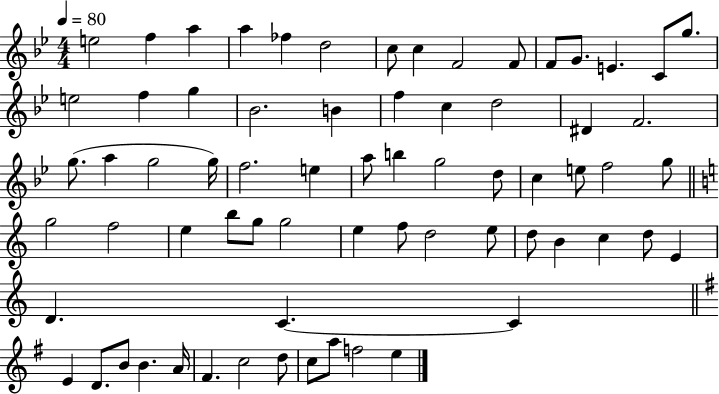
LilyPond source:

{
  \clef treble
  \numericTimeSignature
  \time 4/4
  \key bes \major
  \tempo 4 = 80
  e''2 f''4 a''4 | a''4 fes''4 d''2 | c''8 c''4 f'2 f'8 | f'8 g'8. e'4. c'8 g''8. | \break e''2 f''4 g''4 | bes'2. b'4 | f''4 c''4 d''2 | dis'4 f'2. | \break g''8.( a''4 g''2 g''16) | f''2. e''4 | a''8 b''4 g''2 d''8 | c''4 e''8 f''2 g''8 | \break \bar "||" \break \key c \major g''2 f''2 | e''4 b''8 g''8 g''2 | e''4 f''8 d''2 e''8 | d''8 b'4 c''4 d''8 e'4 | \break d'4. c'4.~ c'4 | \bar "||" \break \key g \major e'4 d'8. b'8 b'4. a'16 | fis'4. c''2 d''8 | c''8 a''8 f''2 e''4 | \bar "|."
}